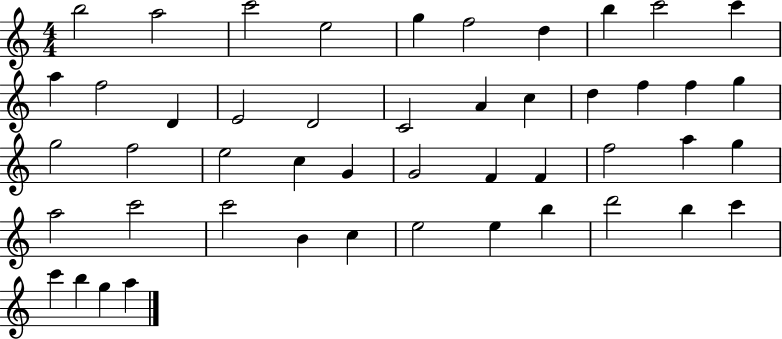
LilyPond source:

{
  \clef treble
  \numericTimeSignature
  \time 4/4
  \key c \major
  b''2 a''2 | c'''2 e''2 | g''4 f''2 d''4 | b''4 c'''2 c'''4 | \break a''4 f''2 d'4 | e'2 d'2 | c'2 a'4 c''4 | d''4 f''4 f''4 g''4 | \break g''2 f''2 | e''2 c''4 g'4 | g'2 f'4 f'4 | f''2 a''4 g''4 | \break a''2 c'''2 | c'''2 b'4 c''4 | e''2 e''4 b''4 | d'''2 b''4 c'''4 | \break c'''4 b''4 g''4 a''4 | \bar "|."
}